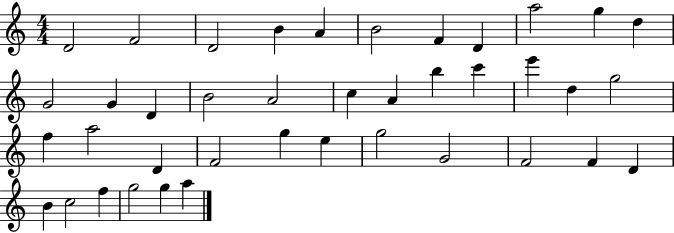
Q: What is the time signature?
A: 4/4